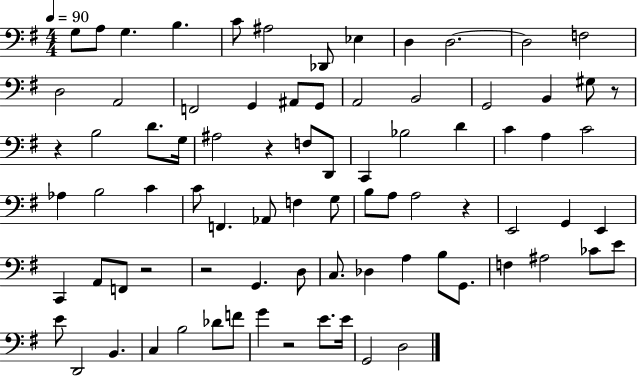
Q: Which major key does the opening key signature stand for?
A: G major